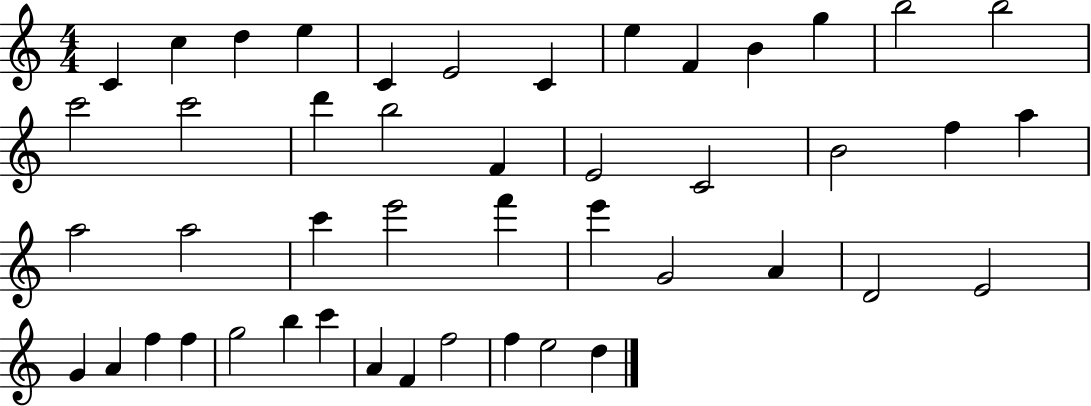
X:1
T:
M:4/4
L:1/8
K:C
C2 c2 d2 e2 | C2 E4 C2 | e2 F2 B2 g2 | b4 b4 |
c'4 c'4 | d'2 b4 F2 | E4 C4 | B4 f2 a2 |
a4 a4 | c'2 e'4 f'2 | e'2 G4 A2 | D4 E4 |
G2 A2 f2 f2 | g4 b2 c'2 | A2 F2 f4 | f2 e4 d2 |]